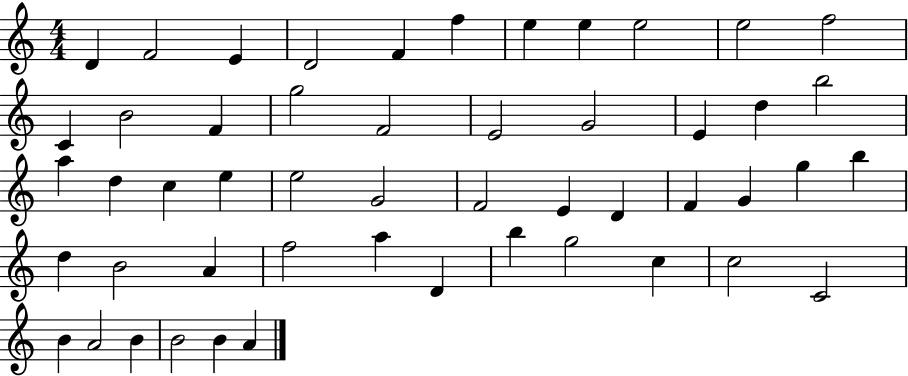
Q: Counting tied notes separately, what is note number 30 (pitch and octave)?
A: D4